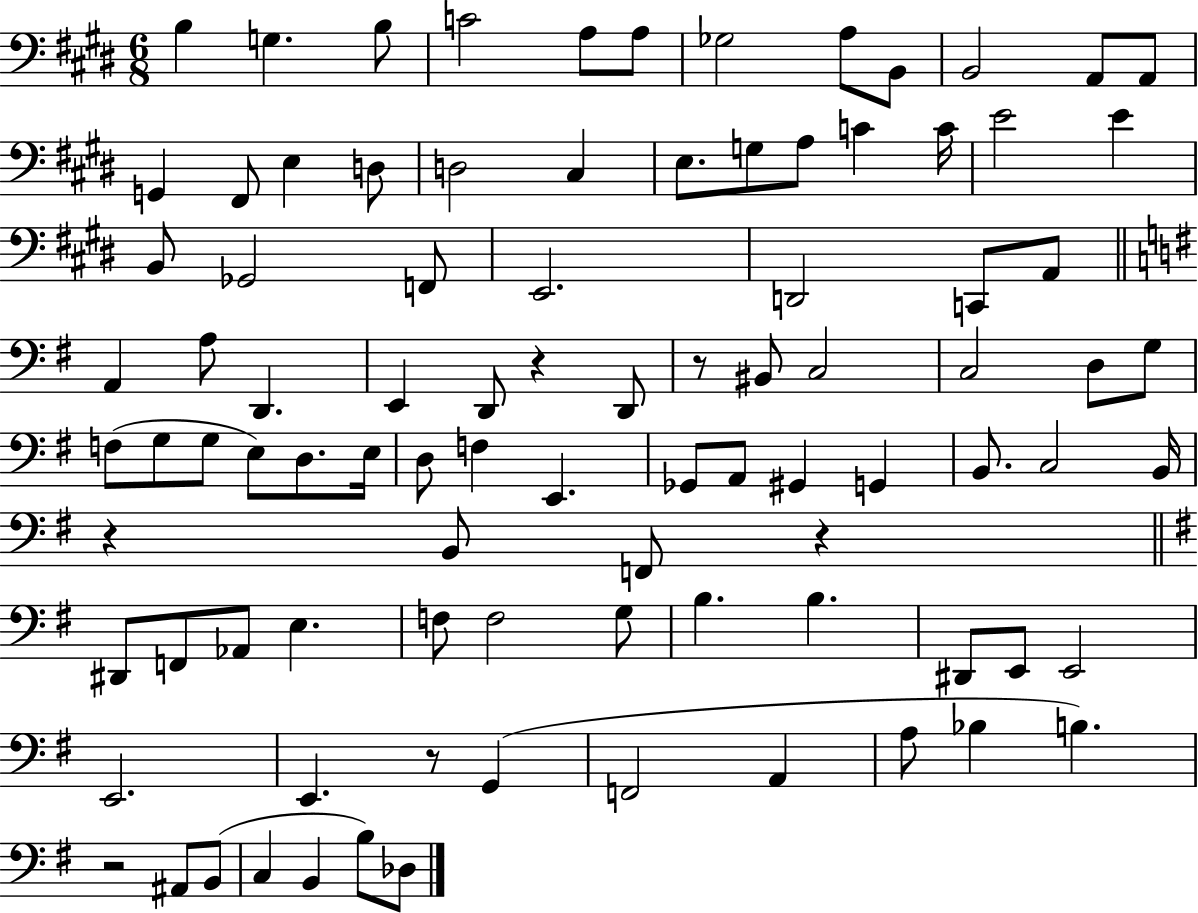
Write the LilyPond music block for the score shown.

{
  \clef bass
  \numericTimeSignature
  \time 6/8
  \key e \major
  b4 g4. b8 | c'2 a8 a8 | ges2 a8 b,8 | b,2 a,8 a,8 | \break g,4 fis,8 e4 d8 | d2 cis4 | e8. g8 a8 c'4 c'16 | e'2 e'4 | \break b,8 ges,2 f,8 | e,2. | d,2 c,8 a,8 | \bar "||" \break \key g \major a,4 a8 d,4. | e,4 d,8 r4 d,8 | r8 bis,8 c2 | c2 d8 g8 | \break f8( g8 g8 e8) d8. e16 | d8 f4 e,4. | ges,8 a,8 gis,4 g,4 | b,8. c2 b,16 | \break r4 b,8 f,8 r4 | \bar "||" \break \key e \minor dis,8 f,8 aes,8 e4. | f8 f2 g8 | b4. b4. | dis,8 e,8 e,2 | \break e,2. | e,4. r8 g,4( | f,2 a,4 | a8 bes4 b4.) | \break r2 ais,8 b,8( | c4 b,4 b8) des8 | \bar "|."
}